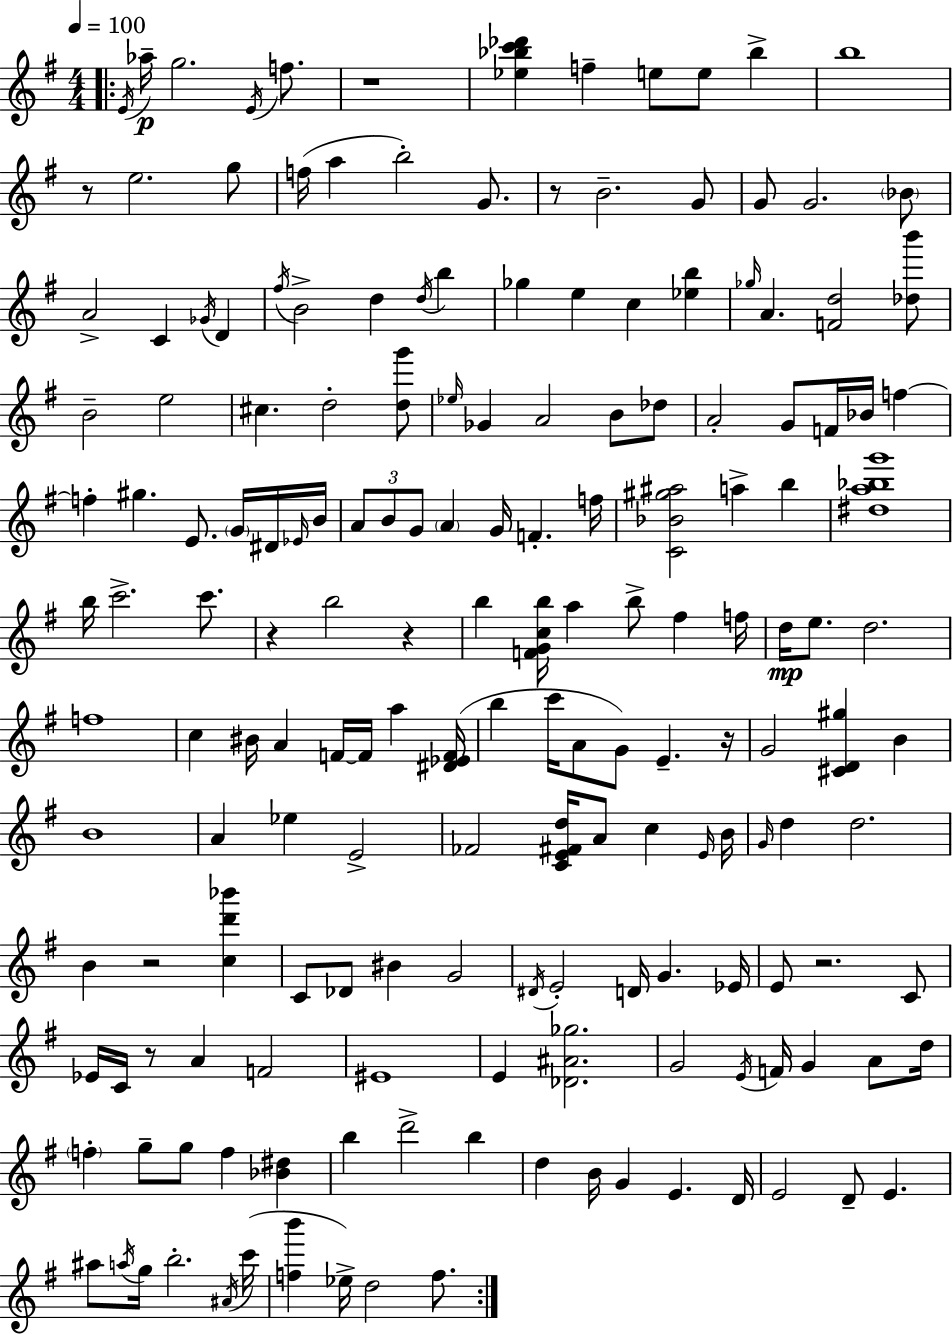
{
  \clef treble
  \numericTimeSignature
  \time 4/4
  \key e \minor
  \tempo 4 = 100
  \repeat volta 2 { \bar ".|:" \acciaccatura { e'16 }\p aes''16-- g''2. \acciaccatura { e'16 } f''8. | r1 | <ees'' bes'' c''' des'''>4 f''4-- e''8 e''8 bes''4-> | b''1 | \break r8 e''2. g''8 | f''16( a''4 b''2-.) g'8. | r8 b'2.-- g'8 | g'8 g'2. \parenthesize bes'8 | \break a'2-> c'4 \acciaccatura { ges'16 } d'4 | \acciaccatura { fis''16 } b'2-> d''4 \acciaccatura { d''16 } b''4 | ges''4 e''4 c''4 <ees'' b''>4 | \grace { ges''16 } a'4. <f' d''>2 <des'' b'''>8 | \break b'2-- e''2 | cis''4. d''2-. <d'' g'''>8 | \grace { ees''16 } ges'4 a'2 b'8 des''8 | a'2-. g'8 f'16 bes'16 f''4~ | \break f''4-. gis''4. e'8. \parenthesize g'16 dis'16 \grace { ees'16 } b'16 | \tuplet 3/2 { a'8 b'8 g'8 } \parenthesize a'4 g'16 f'4.-. f''16 | <c' bes' gis'' ais''>2 a''4-> b''4 | <dis'' a'' bes'' g'''>1 | \break b''16 c'''2.-> c'''8. | r4 b''2 r4 | b''4 <f' g' c'' b''>16 a''4 b''8-> fis''4 f''16 | d''16\mp e''8. d''2. | \break f''1 | c''4 bis'16 a'4 f'16~ f'16 a''4 <dis' ees' f'>16( | b''4 c'''16 a'8 g'8) e'4.-- r16 | g'2 <cis' d' gis''>4 b'4 | \break b'1 | a'4 ees''4 e'2-> | fes'2 <c' e' fis' d''>16 a'8 c''4 \grace { e'16 } b'16 | \grace { g'16 } d''4 d''2. | \break b'4 r2 <c'' d''' bes'''>4 | c'8 des'8 bis'4 g'2 | \acciaccatura { dis'16 } e'2-. d'16 g'4. ees'16 | e'8 r2. c'8 | \break ees'16 c'16 r8 a'4 f'2 | eis'1 | e'4 <des' ais' ges''>2. | g'2 \acciaccatura { e'16 } f'16 g'4 a'8 d''16 | \break \parenthesize f''4-. g''8-- g''8 f''4 <bes' dis''>4 | b''4 d'''2-> b''4 | d''4 b'16 g'4 e'4. d'16 | e'2 d'8-- e'4. | \break ais''8 \acciaccatura { a''16 } g''16 b''2.-. \acciaccatura { ais'16 }( c'''16 | <f'' b'''>4 ees''16->) d''2 f''8. | }
}